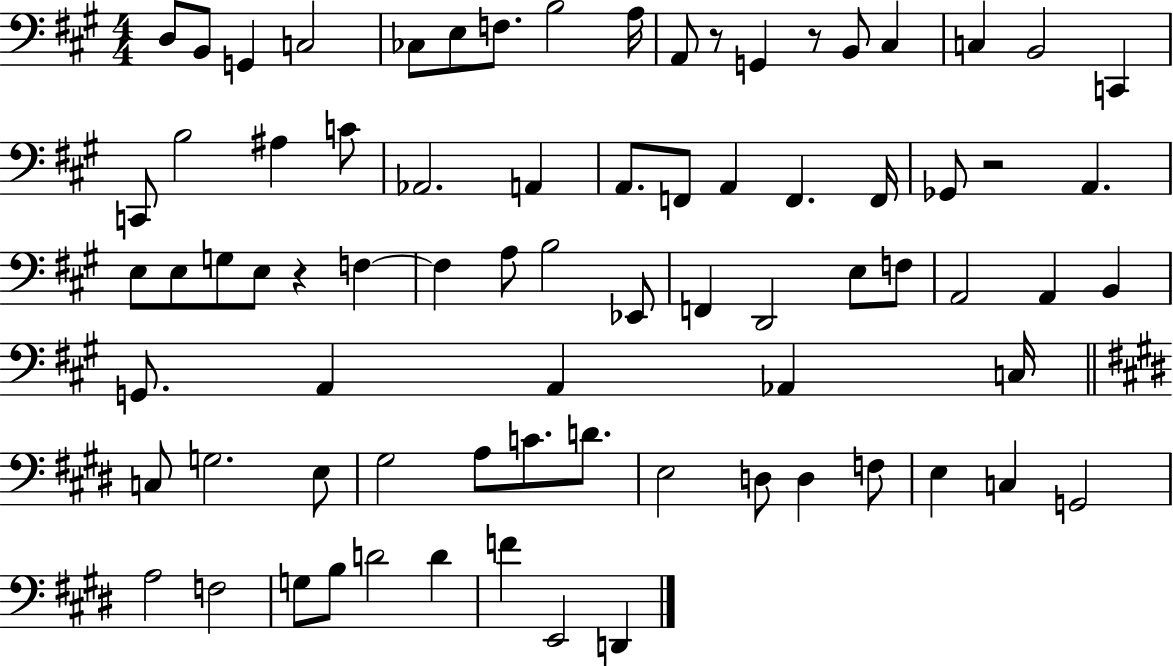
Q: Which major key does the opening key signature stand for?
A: A major